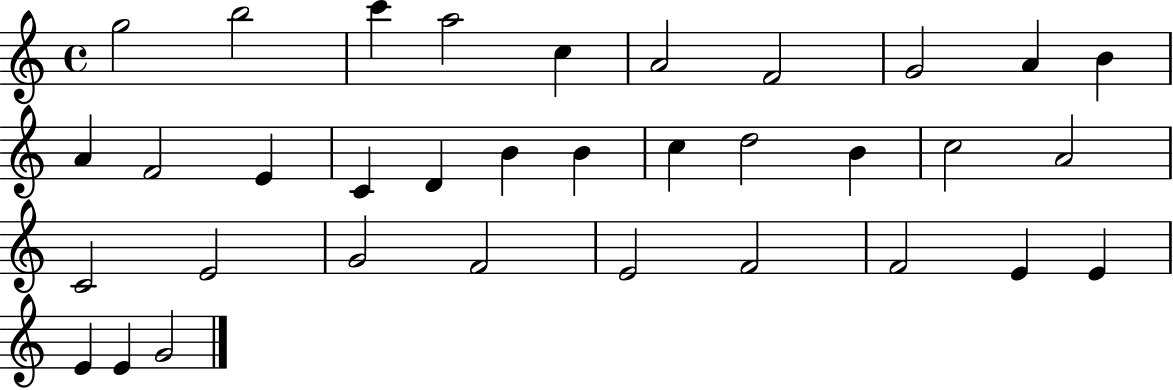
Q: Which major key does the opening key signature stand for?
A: C major